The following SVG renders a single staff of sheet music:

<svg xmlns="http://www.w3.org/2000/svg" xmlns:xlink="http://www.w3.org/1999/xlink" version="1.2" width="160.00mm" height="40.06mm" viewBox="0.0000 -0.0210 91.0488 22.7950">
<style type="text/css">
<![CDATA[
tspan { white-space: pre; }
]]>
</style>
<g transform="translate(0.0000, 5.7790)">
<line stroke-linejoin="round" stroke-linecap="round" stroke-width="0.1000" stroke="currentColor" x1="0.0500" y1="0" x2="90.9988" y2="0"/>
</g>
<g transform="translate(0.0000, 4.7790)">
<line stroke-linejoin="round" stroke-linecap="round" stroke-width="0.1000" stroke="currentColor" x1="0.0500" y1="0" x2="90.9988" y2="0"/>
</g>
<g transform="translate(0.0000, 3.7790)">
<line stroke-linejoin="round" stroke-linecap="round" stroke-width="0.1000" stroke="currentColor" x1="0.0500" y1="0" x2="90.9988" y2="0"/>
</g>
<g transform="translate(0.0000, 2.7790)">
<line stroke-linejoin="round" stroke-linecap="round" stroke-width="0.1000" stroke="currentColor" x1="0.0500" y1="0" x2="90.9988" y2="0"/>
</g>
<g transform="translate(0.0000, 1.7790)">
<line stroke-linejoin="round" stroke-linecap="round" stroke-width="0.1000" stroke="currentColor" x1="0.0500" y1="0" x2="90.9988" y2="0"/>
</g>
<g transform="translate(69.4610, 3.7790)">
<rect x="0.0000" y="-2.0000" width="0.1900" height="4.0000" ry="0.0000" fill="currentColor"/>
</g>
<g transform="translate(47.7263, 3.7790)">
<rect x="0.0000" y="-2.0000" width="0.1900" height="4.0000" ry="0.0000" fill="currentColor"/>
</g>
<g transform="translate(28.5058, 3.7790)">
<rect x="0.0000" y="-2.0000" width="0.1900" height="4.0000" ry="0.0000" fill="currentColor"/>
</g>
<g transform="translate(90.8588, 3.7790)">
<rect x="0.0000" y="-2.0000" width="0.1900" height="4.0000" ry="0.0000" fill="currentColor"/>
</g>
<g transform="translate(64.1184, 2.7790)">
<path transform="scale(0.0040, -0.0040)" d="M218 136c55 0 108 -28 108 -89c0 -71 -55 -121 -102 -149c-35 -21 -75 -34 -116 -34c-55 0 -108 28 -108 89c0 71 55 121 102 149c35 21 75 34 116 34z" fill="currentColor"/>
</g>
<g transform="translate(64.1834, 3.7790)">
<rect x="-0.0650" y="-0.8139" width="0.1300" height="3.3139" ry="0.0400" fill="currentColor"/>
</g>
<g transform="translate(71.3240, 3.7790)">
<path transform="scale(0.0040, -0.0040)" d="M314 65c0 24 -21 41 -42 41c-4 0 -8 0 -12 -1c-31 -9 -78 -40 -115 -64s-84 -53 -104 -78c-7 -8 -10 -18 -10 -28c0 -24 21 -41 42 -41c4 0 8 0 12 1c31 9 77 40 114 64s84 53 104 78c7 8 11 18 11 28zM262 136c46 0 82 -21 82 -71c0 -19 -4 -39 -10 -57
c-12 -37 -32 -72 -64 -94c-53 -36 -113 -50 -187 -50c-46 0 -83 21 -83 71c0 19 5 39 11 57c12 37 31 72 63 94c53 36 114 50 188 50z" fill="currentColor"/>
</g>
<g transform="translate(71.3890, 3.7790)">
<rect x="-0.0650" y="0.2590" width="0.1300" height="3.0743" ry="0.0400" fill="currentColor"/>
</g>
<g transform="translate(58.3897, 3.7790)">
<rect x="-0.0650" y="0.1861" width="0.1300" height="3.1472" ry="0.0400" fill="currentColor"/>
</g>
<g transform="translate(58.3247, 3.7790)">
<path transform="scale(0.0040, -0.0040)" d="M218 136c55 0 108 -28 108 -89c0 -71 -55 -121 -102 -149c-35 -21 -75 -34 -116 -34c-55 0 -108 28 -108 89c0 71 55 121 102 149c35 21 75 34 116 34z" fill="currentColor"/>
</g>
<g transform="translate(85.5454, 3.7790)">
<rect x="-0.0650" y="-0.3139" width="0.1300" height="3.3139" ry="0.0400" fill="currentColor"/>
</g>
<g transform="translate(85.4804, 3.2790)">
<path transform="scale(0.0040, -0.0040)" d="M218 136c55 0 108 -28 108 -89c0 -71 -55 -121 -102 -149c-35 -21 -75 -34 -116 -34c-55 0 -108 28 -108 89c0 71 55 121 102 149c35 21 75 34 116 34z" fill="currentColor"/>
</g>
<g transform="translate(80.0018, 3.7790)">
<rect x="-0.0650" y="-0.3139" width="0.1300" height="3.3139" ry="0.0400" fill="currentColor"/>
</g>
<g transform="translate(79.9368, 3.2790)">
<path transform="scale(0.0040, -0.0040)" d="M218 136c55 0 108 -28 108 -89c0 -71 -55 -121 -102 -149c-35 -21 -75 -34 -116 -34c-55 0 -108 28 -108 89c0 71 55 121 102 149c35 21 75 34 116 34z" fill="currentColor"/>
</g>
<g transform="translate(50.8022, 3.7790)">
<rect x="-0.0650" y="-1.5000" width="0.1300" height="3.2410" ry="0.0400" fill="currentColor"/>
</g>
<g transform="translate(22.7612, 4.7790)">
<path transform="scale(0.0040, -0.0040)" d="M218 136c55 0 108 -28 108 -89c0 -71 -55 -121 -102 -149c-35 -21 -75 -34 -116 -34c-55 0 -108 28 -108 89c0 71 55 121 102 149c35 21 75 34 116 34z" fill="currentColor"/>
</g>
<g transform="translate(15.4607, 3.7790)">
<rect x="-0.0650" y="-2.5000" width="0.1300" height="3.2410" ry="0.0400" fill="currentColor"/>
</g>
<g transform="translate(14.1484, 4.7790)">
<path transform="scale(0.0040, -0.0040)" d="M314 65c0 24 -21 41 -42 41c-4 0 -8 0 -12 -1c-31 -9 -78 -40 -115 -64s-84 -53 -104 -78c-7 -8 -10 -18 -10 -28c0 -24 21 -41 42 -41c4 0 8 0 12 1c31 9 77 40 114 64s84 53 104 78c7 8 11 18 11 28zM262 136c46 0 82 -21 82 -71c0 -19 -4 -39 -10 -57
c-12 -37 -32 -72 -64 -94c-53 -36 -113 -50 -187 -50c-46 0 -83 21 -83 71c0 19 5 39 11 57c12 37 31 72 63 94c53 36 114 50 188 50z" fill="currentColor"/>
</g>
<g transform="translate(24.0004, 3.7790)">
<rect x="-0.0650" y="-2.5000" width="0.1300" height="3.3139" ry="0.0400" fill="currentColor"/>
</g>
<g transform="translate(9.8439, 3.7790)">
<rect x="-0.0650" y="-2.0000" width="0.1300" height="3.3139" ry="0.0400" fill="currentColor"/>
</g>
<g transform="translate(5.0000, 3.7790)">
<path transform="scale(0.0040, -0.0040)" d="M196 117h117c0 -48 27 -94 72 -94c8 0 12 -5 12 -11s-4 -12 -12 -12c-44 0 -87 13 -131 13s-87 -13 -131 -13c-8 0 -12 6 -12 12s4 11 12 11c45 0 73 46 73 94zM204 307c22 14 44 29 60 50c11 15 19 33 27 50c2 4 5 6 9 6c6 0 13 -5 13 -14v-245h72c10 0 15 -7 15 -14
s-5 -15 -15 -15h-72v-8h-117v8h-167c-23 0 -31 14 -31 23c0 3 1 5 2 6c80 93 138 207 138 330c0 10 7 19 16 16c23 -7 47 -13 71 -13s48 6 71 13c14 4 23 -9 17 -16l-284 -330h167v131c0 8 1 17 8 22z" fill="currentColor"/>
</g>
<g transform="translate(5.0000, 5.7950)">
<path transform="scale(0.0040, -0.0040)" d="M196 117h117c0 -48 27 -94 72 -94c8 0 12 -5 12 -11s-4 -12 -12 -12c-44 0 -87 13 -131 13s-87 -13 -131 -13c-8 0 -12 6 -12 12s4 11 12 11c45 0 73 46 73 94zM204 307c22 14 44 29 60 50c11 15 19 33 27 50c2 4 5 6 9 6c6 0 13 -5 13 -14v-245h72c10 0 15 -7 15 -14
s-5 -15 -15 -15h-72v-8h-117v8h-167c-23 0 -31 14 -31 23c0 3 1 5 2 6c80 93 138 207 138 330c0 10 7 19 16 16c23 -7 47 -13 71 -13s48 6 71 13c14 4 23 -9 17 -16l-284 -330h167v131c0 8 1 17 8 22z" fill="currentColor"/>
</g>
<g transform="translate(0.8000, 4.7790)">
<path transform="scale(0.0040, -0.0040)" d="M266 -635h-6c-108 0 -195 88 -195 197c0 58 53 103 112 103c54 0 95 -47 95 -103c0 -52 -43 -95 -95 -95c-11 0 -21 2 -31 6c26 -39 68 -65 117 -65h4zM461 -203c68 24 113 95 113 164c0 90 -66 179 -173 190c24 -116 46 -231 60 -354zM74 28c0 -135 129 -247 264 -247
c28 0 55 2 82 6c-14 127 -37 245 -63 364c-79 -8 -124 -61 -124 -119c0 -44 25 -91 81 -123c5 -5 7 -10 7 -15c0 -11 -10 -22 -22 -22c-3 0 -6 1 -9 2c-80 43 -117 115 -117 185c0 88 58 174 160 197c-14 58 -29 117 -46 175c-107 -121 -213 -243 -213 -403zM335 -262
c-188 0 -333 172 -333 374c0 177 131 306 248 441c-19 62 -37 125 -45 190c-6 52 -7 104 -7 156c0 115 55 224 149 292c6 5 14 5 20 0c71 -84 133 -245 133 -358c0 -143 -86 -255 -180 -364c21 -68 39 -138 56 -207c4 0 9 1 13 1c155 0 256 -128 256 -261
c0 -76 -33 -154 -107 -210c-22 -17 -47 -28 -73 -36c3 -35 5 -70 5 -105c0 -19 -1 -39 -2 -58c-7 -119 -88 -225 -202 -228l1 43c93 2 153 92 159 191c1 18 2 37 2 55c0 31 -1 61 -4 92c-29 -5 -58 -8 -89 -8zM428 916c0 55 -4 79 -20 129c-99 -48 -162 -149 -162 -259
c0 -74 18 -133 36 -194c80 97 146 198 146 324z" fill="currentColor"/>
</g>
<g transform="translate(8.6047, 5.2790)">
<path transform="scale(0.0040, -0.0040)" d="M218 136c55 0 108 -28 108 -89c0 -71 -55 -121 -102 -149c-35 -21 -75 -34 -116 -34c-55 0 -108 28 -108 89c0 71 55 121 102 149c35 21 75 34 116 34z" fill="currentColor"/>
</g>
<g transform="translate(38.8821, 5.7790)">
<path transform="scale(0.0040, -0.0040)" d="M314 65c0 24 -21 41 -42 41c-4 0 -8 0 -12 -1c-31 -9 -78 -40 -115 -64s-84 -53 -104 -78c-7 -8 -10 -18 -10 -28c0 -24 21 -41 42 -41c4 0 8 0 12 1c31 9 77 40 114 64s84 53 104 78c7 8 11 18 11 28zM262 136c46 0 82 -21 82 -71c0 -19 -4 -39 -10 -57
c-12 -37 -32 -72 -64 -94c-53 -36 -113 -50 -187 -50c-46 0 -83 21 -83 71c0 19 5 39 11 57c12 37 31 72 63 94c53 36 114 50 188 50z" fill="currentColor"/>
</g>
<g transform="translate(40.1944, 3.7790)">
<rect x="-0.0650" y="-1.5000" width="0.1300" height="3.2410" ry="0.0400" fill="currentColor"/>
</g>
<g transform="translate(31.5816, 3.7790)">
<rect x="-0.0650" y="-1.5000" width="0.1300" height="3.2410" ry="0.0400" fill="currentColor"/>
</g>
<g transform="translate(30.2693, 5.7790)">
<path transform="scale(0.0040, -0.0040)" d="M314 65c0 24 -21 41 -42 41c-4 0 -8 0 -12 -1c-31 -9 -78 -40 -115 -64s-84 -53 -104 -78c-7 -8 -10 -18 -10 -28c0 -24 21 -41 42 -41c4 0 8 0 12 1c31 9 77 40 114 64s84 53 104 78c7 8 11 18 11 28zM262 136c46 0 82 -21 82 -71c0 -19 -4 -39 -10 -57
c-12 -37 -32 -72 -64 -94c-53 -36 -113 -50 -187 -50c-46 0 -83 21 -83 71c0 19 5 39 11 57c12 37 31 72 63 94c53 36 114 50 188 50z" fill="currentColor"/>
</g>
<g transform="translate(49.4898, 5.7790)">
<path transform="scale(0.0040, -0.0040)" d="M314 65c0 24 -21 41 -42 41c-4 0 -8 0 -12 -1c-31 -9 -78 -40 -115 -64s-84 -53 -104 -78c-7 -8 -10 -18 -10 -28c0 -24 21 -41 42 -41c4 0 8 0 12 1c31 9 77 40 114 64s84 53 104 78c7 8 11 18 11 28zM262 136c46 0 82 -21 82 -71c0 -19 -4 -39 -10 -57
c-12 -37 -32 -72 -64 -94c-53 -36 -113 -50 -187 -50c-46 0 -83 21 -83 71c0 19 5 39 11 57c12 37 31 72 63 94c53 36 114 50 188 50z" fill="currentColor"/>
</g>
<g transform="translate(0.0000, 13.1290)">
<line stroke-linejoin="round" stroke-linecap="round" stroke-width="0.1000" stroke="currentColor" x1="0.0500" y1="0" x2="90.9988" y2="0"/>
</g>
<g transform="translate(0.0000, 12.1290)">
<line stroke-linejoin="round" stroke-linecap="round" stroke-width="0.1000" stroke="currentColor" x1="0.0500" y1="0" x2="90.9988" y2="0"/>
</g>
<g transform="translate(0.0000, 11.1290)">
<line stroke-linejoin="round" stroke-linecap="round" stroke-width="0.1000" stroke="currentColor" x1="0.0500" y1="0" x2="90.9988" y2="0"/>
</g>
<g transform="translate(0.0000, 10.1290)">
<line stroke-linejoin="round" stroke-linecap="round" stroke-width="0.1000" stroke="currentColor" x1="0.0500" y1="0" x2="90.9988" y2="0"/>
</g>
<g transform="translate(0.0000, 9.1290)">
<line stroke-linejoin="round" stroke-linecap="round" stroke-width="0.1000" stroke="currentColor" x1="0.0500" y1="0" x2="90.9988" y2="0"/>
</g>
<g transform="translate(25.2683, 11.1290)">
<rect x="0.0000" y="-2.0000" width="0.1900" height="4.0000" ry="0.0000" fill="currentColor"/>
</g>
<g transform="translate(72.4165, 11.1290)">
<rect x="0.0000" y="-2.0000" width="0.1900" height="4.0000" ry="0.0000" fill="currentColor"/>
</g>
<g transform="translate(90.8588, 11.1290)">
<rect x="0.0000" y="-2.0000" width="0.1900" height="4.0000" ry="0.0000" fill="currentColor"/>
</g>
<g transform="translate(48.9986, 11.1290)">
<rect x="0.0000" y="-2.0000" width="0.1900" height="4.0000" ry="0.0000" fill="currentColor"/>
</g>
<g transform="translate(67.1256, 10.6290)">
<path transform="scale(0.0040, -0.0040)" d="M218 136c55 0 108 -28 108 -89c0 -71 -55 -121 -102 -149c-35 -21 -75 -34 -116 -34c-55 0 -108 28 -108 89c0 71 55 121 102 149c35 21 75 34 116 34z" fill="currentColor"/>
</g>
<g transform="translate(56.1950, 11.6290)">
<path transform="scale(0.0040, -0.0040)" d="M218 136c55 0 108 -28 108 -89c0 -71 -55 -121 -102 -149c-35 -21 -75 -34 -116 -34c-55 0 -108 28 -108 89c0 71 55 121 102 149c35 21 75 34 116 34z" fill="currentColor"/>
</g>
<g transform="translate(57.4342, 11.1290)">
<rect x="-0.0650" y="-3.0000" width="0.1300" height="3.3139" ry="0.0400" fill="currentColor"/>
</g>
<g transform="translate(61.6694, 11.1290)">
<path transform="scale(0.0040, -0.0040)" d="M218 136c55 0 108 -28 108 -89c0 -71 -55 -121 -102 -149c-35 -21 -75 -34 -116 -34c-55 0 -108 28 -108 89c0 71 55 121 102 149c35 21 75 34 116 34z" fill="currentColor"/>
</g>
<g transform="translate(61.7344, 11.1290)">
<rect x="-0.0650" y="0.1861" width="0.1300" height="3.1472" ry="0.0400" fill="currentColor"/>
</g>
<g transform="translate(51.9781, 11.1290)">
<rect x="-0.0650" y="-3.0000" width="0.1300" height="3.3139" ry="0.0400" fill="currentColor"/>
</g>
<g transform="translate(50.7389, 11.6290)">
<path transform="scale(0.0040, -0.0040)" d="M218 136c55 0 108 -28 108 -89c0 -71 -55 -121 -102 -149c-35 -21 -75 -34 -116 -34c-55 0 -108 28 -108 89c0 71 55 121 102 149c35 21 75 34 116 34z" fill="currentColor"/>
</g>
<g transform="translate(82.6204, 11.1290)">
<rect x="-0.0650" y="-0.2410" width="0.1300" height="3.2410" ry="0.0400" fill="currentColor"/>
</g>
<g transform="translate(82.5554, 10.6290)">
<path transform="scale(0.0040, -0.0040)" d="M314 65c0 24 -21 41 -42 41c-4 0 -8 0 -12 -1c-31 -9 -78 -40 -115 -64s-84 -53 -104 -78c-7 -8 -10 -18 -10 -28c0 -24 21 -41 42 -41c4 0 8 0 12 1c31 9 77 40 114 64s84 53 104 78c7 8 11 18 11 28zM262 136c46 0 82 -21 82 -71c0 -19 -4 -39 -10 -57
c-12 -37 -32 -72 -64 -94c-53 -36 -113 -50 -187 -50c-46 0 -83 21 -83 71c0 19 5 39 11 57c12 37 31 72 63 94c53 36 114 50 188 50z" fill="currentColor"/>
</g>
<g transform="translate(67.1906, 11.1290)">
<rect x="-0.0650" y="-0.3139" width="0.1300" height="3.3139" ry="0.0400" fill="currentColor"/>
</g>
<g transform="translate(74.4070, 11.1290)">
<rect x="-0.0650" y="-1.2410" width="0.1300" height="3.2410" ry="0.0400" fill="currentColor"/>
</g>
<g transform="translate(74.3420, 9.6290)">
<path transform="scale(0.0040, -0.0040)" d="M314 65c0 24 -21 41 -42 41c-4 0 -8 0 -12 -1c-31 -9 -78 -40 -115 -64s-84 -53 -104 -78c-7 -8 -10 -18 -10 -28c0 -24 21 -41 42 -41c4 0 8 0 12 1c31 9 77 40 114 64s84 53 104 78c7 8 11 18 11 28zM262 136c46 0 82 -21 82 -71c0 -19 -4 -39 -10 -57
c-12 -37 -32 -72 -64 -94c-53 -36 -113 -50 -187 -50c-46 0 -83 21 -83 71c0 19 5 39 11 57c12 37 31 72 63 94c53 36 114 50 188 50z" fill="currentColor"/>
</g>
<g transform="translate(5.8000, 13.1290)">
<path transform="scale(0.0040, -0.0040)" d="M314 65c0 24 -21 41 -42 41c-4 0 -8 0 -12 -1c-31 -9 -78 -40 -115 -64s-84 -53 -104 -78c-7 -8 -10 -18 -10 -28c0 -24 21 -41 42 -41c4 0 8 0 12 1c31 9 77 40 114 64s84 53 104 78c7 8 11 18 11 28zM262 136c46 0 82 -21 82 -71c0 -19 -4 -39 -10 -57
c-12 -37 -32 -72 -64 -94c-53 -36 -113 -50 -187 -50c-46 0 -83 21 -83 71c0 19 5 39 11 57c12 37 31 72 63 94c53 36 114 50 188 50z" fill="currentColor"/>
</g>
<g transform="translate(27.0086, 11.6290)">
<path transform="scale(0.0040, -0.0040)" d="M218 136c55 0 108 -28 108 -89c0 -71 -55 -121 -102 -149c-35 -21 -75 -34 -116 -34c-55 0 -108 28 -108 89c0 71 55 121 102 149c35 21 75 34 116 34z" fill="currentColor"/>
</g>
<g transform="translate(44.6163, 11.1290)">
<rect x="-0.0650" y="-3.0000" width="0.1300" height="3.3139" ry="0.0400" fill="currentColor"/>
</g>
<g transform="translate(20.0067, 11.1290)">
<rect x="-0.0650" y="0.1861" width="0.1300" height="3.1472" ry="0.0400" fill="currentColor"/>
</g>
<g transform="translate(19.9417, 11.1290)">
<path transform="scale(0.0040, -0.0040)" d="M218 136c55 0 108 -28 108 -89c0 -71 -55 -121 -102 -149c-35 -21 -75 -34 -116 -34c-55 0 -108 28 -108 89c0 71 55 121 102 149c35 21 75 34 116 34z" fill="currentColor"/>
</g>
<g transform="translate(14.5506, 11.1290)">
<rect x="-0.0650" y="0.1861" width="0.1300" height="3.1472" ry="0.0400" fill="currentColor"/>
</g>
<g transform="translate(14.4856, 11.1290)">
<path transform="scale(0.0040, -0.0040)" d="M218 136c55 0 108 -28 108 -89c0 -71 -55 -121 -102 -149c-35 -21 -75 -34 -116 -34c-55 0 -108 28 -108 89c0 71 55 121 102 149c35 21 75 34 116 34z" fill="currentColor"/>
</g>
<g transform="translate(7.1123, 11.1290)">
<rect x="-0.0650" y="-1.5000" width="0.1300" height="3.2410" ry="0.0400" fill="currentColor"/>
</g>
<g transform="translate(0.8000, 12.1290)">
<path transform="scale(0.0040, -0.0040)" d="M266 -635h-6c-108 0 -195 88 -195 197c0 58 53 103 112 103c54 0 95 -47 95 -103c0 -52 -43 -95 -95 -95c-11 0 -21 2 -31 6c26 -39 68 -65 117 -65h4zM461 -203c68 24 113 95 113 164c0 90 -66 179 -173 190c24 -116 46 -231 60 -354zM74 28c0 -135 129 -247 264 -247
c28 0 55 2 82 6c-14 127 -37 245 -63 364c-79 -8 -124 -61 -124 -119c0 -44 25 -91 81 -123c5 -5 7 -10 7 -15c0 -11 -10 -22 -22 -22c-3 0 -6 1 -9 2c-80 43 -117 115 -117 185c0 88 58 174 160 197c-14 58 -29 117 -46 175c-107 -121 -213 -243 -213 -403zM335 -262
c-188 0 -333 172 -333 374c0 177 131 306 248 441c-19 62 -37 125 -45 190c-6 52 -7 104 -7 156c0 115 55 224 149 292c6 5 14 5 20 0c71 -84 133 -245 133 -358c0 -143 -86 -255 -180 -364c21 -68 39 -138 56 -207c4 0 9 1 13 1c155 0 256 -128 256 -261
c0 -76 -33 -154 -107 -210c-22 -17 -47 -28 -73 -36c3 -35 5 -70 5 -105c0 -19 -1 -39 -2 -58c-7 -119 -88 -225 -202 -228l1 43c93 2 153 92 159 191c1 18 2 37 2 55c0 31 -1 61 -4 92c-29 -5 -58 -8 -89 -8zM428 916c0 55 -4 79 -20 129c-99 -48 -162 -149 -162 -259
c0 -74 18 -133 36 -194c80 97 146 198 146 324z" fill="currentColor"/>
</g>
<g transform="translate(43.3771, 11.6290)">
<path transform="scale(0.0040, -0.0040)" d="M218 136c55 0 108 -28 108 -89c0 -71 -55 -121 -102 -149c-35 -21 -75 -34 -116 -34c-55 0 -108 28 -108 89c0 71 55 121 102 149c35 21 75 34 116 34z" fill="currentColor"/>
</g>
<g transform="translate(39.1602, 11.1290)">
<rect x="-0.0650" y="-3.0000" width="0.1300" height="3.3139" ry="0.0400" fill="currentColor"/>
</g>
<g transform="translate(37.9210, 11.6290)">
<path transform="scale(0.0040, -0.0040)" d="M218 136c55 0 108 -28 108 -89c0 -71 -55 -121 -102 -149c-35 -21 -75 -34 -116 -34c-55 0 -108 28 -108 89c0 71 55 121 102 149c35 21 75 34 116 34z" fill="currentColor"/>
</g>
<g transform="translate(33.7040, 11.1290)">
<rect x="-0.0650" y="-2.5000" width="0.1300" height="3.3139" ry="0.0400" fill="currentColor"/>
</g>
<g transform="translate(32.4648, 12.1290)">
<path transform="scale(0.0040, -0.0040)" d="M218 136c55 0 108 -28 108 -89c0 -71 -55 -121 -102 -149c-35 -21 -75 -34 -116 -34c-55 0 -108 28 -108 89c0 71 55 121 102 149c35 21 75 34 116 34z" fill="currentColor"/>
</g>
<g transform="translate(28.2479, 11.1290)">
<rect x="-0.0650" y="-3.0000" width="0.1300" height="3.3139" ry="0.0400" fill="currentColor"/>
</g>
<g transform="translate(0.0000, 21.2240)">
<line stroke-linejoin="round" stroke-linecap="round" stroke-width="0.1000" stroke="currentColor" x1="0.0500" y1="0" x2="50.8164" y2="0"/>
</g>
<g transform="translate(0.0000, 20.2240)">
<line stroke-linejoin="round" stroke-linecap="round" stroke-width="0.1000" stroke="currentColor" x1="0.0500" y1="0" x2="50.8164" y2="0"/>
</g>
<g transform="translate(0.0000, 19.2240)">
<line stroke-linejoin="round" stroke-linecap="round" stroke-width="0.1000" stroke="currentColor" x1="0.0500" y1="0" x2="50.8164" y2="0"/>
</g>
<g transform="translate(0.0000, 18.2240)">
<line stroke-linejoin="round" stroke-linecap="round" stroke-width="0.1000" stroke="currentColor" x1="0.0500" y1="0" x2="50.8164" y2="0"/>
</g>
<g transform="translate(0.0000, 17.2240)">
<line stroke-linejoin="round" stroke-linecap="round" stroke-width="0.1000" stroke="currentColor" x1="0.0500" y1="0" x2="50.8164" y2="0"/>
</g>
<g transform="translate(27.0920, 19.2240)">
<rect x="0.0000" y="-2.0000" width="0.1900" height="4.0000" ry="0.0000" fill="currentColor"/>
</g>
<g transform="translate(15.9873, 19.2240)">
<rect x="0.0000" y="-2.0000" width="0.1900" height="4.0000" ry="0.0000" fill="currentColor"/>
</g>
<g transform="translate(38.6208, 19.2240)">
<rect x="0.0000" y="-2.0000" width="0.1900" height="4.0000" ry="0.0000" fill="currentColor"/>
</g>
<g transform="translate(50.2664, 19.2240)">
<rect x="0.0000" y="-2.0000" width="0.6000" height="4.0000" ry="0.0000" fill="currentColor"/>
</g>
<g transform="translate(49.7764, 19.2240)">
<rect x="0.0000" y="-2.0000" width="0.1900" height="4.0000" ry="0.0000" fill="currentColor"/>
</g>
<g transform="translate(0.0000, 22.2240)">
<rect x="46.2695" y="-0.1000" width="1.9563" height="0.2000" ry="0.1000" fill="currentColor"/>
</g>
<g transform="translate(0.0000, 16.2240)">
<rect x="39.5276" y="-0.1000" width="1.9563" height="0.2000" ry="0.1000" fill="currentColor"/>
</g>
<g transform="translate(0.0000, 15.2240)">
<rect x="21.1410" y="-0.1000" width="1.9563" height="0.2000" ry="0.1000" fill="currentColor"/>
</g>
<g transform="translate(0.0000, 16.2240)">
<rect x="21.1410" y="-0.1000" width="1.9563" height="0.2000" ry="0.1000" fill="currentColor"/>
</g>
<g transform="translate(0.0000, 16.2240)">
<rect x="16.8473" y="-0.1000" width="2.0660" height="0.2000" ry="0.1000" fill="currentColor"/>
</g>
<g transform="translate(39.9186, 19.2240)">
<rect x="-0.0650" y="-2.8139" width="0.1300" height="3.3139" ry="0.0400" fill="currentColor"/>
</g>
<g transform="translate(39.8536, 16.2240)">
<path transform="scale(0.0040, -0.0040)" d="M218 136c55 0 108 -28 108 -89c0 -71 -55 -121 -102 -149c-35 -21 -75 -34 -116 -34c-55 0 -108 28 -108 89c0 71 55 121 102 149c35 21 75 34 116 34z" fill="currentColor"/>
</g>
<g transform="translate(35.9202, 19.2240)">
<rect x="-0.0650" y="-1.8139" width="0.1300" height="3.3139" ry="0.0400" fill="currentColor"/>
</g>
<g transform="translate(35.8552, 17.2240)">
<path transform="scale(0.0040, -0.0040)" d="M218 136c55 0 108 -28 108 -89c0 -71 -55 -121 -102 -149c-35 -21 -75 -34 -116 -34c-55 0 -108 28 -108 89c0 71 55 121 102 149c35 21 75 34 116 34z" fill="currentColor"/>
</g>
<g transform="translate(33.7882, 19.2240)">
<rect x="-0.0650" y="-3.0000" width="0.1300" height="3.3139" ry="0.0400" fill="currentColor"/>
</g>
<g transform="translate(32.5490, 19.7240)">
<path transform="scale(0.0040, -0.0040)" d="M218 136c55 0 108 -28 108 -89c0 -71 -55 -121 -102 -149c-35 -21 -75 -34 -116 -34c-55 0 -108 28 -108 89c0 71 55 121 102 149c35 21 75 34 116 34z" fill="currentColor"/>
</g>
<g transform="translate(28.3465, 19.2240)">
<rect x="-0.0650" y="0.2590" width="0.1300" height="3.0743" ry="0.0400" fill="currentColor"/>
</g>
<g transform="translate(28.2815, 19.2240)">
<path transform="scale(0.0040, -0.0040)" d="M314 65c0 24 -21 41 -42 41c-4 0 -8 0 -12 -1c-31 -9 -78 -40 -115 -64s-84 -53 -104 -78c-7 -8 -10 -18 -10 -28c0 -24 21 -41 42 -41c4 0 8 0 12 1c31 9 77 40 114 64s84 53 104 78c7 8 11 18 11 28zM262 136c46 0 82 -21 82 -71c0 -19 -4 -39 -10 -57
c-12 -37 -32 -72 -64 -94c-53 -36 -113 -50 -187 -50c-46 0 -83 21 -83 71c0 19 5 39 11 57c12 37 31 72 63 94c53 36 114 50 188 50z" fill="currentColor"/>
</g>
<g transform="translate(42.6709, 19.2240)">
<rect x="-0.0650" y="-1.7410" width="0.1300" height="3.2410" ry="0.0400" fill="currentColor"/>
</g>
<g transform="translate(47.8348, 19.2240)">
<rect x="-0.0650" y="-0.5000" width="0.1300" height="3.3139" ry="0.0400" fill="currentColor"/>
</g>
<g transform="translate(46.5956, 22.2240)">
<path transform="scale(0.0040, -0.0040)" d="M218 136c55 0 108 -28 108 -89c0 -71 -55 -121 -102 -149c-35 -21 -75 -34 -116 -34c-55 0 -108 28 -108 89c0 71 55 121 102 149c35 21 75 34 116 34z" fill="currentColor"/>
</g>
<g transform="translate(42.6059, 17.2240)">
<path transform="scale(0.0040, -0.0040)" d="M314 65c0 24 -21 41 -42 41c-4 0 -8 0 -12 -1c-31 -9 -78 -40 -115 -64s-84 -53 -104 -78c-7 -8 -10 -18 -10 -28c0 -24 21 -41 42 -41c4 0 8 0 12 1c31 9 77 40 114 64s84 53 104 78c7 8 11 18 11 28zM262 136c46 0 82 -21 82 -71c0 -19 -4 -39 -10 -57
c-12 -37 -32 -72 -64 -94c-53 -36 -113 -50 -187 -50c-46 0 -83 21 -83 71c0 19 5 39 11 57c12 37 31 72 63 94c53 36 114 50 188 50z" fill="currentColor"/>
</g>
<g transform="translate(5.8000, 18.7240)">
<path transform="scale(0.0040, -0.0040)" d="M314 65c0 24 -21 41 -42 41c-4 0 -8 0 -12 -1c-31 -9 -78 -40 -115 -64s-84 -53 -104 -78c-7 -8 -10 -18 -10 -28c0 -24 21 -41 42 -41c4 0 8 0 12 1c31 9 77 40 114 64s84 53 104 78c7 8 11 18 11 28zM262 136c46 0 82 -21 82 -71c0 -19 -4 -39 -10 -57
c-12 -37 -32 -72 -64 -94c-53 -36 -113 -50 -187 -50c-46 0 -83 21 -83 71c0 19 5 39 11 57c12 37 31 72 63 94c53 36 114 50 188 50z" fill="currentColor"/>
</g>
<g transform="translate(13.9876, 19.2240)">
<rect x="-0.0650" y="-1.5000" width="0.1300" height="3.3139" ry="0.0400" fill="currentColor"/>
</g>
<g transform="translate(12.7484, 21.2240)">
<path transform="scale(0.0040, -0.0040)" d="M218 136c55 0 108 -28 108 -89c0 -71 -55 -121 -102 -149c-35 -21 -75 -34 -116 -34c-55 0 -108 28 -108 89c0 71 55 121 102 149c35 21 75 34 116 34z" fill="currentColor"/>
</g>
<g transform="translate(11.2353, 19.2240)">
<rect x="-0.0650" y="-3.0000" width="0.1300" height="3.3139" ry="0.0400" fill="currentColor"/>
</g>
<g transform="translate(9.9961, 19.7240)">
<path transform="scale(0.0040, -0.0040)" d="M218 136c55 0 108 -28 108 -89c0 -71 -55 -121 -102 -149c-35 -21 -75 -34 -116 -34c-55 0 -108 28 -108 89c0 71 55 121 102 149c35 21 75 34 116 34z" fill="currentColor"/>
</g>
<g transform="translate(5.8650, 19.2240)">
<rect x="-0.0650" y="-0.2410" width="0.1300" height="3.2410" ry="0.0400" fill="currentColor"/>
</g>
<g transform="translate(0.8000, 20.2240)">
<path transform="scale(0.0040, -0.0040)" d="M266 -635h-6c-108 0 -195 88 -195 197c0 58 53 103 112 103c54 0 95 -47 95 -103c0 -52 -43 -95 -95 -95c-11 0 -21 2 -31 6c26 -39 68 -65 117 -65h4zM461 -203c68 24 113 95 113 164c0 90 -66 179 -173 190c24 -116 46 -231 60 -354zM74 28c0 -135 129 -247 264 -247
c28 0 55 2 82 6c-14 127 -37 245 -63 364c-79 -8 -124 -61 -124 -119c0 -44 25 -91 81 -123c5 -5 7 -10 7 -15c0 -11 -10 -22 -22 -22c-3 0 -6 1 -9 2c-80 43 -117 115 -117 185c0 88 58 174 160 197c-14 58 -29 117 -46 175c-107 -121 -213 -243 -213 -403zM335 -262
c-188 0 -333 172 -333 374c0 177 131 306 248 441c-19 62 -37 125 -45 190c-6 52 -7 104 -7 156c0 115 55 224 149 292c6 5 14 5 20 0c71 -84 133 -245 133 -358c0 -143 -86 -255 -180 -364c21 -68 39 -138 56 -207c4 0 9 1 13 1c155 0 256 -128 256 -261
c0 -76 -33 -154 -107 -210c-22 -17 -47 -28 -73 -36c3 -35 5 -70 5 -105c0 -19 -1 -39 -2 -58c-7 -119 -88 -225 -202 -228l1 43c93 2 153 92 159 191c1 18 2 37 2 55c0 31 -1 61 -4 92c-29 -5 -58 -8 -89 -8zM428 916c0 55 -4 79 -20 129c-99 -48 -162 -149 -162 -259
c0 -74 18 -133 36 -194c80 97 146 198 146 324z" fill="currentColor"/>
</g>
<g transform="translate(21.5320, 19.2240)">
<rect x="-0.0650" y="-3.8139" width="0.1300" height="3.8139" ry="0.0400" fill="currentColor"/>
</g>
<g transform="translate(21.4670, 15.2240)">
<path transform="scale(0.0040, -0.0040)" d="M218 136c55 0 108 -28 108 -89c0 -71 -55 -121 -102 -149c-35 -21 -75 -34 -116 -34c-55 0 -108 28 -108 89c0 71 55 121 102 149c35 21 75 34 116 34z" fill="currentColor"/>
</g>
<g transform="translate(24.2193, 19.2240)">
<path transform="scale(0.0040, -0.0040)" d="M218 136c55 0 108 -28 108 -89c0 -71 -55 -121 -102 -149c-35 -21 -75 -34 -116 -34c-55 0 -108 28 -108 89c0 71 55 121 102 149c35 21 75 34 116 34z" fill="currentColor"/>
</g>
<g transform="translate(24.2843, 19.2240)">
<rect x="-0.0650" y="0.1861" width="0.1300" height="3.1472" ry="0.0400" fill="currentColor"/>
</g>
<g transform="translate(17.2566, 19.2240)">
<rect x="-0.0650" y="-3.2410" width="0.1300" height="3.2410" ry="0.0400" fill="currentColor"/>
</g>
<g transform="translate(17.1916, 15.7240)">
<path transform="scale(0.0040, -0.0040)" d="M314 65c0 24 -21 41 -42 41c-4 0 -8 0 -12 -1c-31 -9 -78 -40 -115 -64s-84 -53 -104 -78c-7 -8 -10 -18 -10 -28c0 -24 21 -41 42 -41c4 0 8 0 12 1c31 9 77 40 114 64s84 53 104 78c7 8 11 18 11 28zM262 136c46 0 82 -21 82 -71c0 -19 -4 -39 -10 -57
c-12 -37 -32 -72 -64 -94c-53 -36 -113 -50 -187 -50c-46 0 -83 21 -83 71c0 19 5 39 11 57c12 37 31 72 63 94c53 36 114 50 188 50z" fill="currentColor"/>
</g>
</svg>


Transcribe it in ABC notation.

X:1
T:
M:4/4
L:1/8
K:C
F2 G4 G2 | E4 E4 | E4 B2 d2 | B4 c2 c2 |
E4 B2 B2 | A2 G2 A2 A2 | A2 A2 B2 c2 | e4 c4 |
c4 A2 E2 | b4 c'2 B2 | B4 A2 f2 | a2 f4 C2 |]